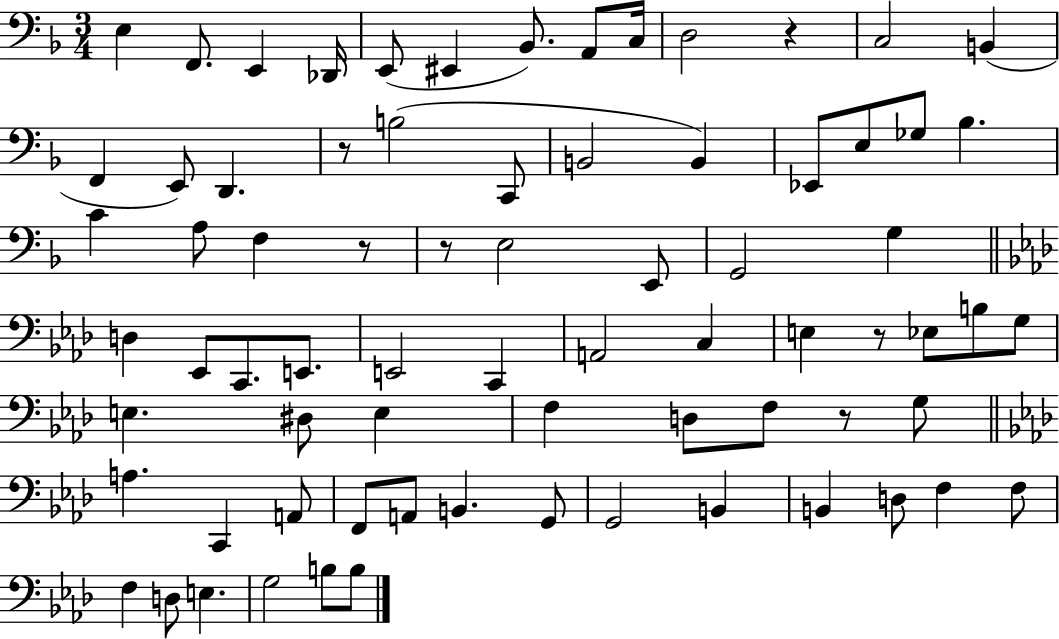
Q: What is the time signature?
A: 3/4